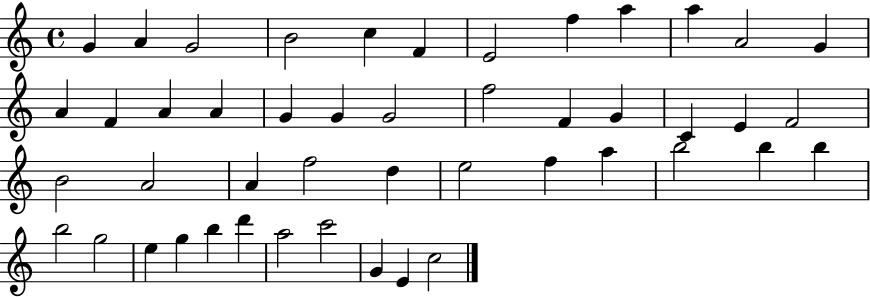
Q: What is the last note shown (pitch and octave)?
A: C5